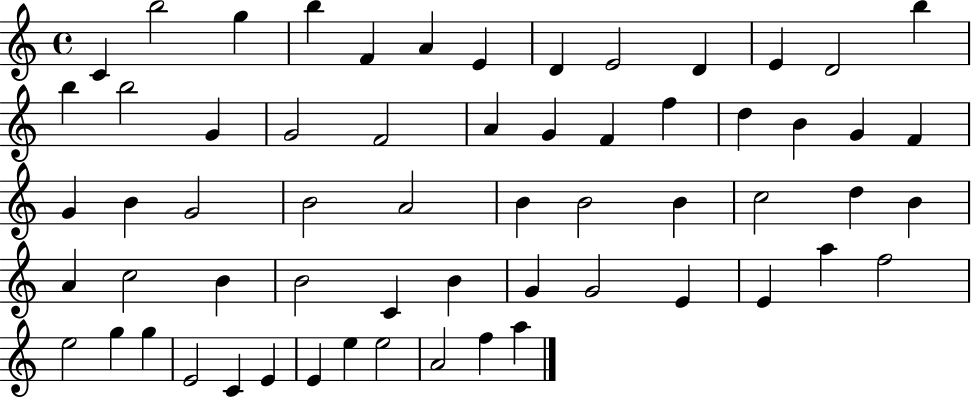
X:1
T:
M:C
L:1/8
K:C
C2 b4 g2 | b2 F2 A2 E2 | D2 E4 D2 | E2 D4 b2 |
b2 b4 G2 | G4 F4 | A2 G2 F2 f2 | d2 B2 G2 F2 |
G2 B2 G4 | B4 A4 | B2 B4 B2 | c4 d2 B2 |
A2 c4 B2 | B4 C2 B2 | G2 G4 E2 | E2 a2 f4 |
e4 g2 g2 | E4 C2 E2 | E2 e2 e4 | A4 f2 a2 |]